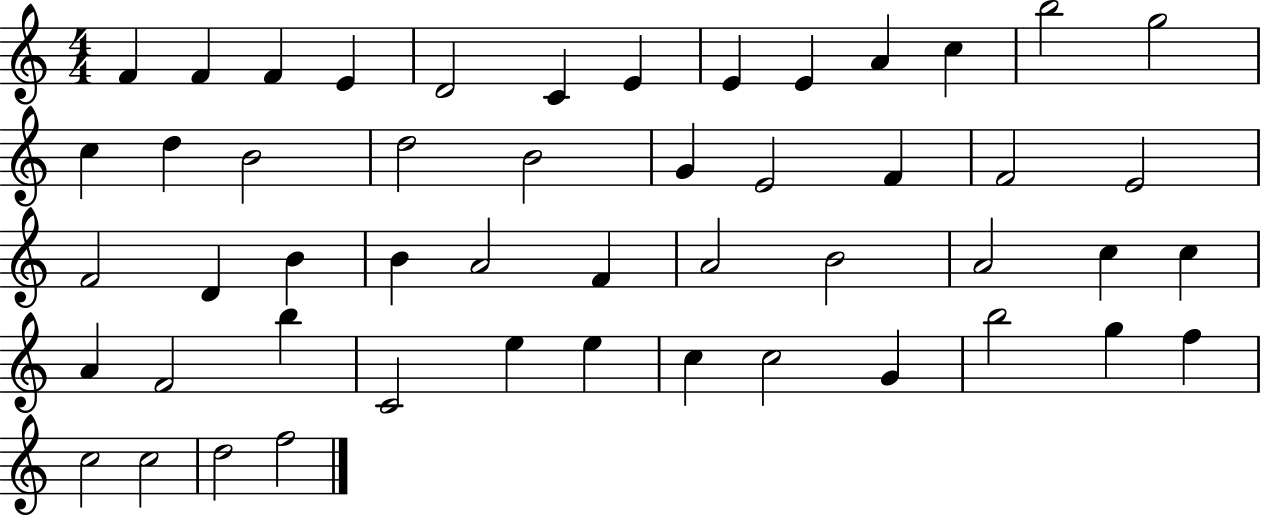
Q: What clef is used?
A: treble